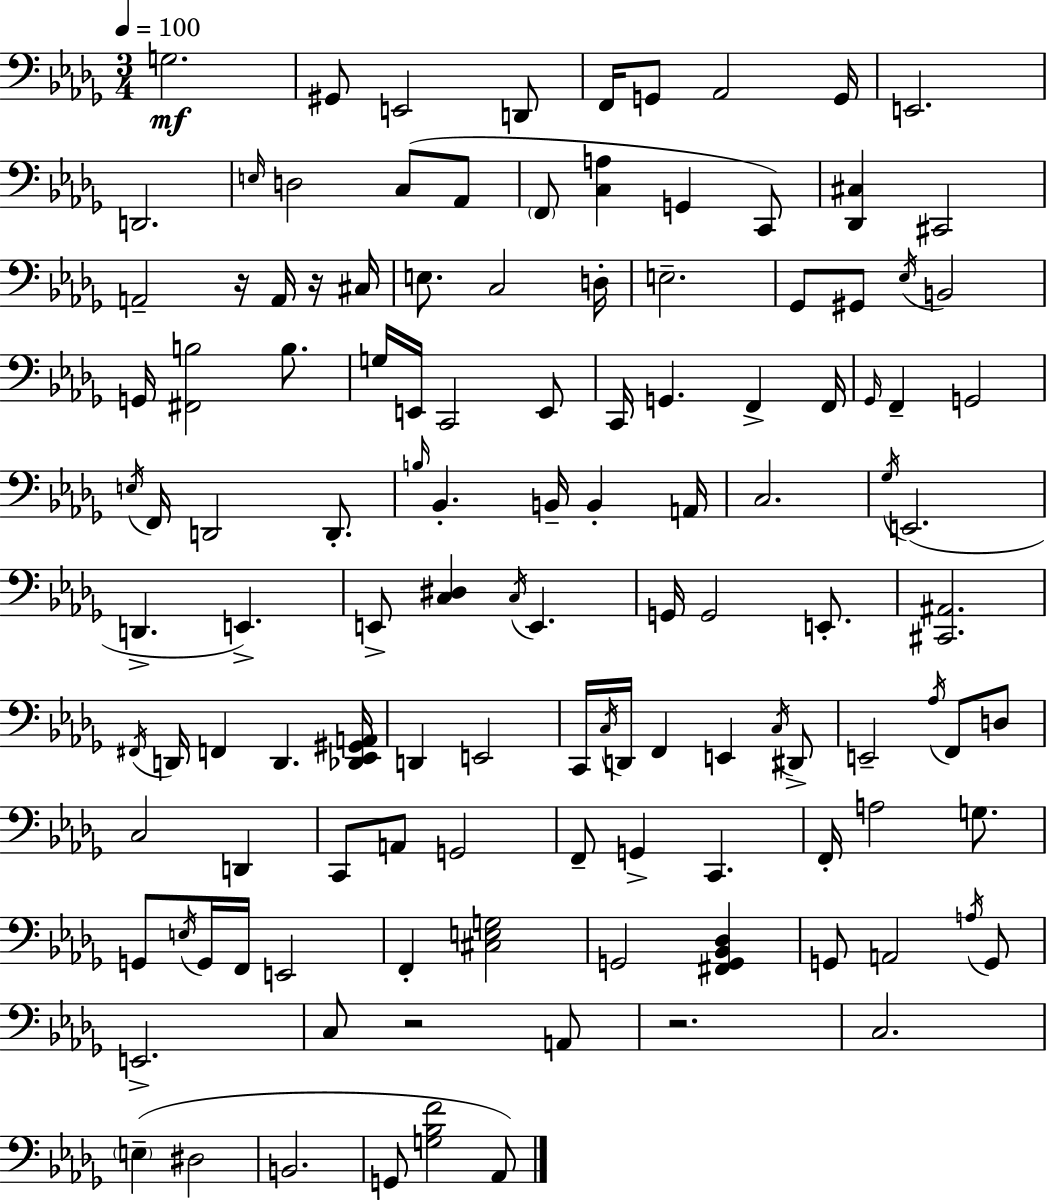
{
  \clef bass
  \numericTimeSignature
  \time 3/4
  \key bes \minor
  \tempo 4 = 100
  g2.\mf | gis,8 e,2 d,8 | f,16 g,8 aes,2 g,16 | e,2. | \break d,2. | \grace { e16 } d2 c8( aes,8 | \parenthesize f,8 <c a>4 g,4 c,8) | <des, cis>4 cis,2 | \break a,2-- r16 a,16 r16 cis16 | e8. c2 d16-. | e2.-- | ges,8 gis,8 \acciaccatura { ees16 } b,2 | \break g,16 <fis, b>2 b8. | g16 e,16 c,2 e,8 | c,16 g,4. f,4-> f,16 | \grace { ges,16 } f,4-- g,2 | \break \acciaccatura { e16 } f,16 d,2 d,8.-. | \grace { b16 } bes,4.-. b,16-- b,4-. a,16 | c2. | \acciaccatura { ges16 }( e,2. | \break d,4.-> e,4.->) | e,8-> <c dis>4 \acciaccatura { c16 } e,4. | g,16 g,2 e,8.-. | <cis, ais,>2. | \break \acciaccatura { fis,16 } d,16 f,4 d,4. <des, ees, gis, a,>16 | d,4 e,2 | c,16 \acciaccatura { c16 } d,16 f,4 e,4 \acciaccatura { c16 } dis,8-> | e,2-- \acciaccatura { aes16 } f,8 d8 | \break c2 d,4 | c,8 a,8 g,2 | f,8-- g,4-> c,4. | f,16-. a2 g8. | \break g,8 \acciaccatura { e16 } g,16 f,16 e,2 | f,4-. <cis e g>2 | g,2 <fis, g, bes, des>4 | g,8 a,2 \acciaccatura { a16 } g,8 | \break e,2.-> | c8 r2 a,8 | r2. | c2. | \break \parenthesize e4--( dis2 | b,2. | g,8 <g bes f'>2 aes,8) | \bar "|."
}